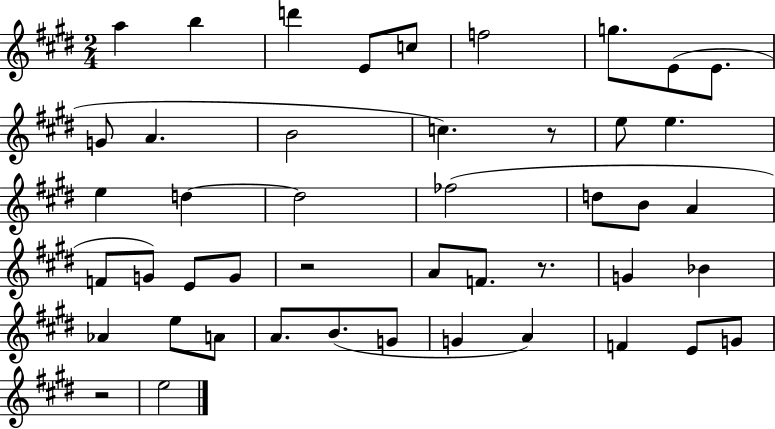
X:1
T:
M:2/4
L:1/8
K:E
a2 b2 | =d'2 E =c | =f4 | =g3/2 (E E3/2 |
=G A3 | B4 | =c3) z | e e3 |
e2 =d2- | =d4 | (_f4 | =d B A2 |
=F =G) E =G | z4 | A =F3/2 z3/2 | =G2 _B2 |
_A2 e =A | A3/2 (B3/2 =G | =G2 A2) | =F2 E =G |
z4 | e4 |]